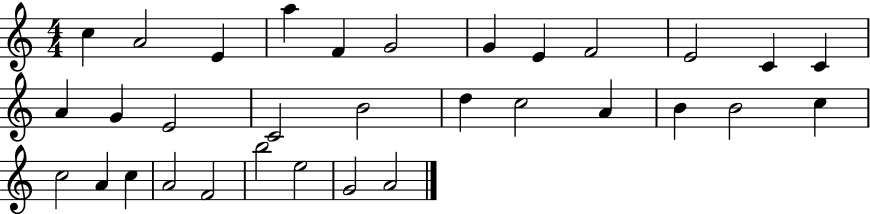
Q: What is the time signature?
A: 4/4